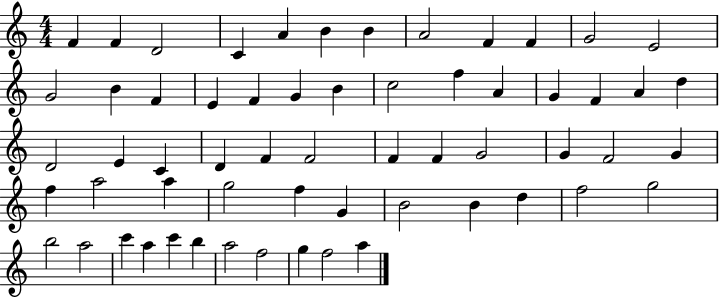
F4/q F4/q D4/h C4/q A4/q B4/q B4/q A4/h F4/q F4/q G4/h E4/h G4/h B4/q F4/q E4/q F4/q G4/q B4/q C5/h F5/q A4/q G4/q F4/q A4/q D5/q D4/h E4/q C4/q D4/q F4/q F4/h F4/q F4/q G4/h G4/q F4/h G4/q F5/q A5/h A5/q G5/h F5/q G4/q B4/h B4/q D5/q F5/h G5/h B5/h A5/h C6/q A5/q C6/q B5/q A5/h F5/h G5/q F5/h A5/q